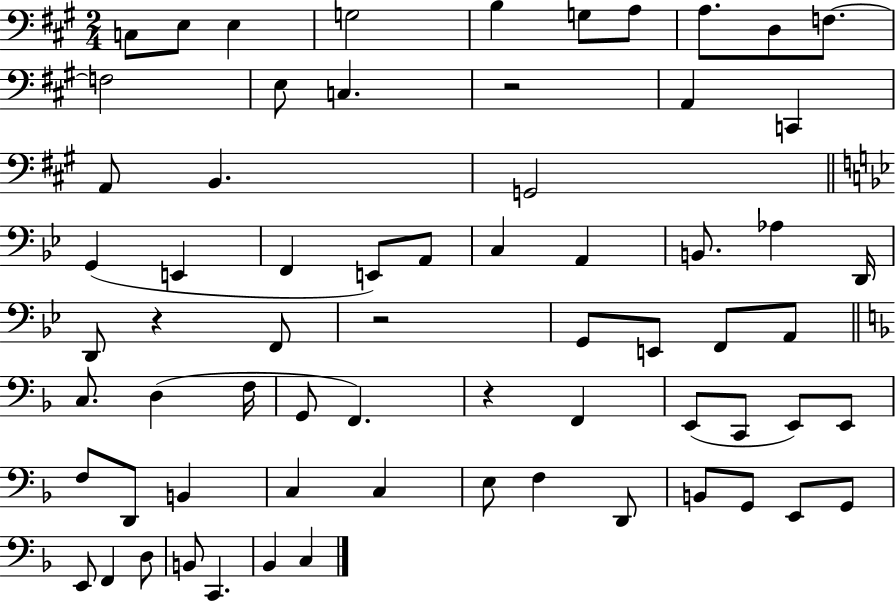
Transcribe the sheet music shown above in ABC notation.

X:1
T:
M:2/4
L:1/8
K:A clef=bass
=C, E, E,2 | =G,4 | B,2 =G, A, | A,3/2 D, =F,3/2- |
=F,4 | E, =C,3 | z4 | A,,2 =C,,2 |
A,, B,,3 | =G,,4 ||
K:Gm clef=bass
(G,,2 =E,,2 | F,,2 =E,,) A,, | C,2 A,,2 | =B,,3/2 _A,2 D,,/2 |
D,, z2 F,, | z4 | G,, =E,, F,, A,, ||
K:F clef=bass
C,3/2 (D,2 F,/2 | G,, F,,3) | z2 F,,2 | (E,, C,, E,,) E,, |
F, D,, =B,,2 | C,2 C,2 | E, F,2 D,, | =B,, G,, E,, G,, |
E,, F,,2 D, | =B,, C,,3 | B,,2 C,2 |]